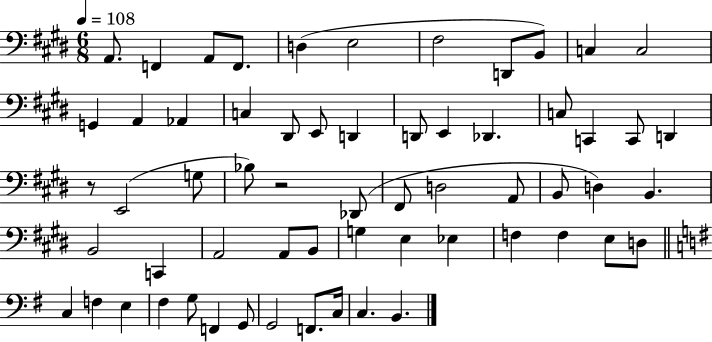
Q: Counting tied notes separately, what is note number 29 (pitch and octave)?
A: Db2